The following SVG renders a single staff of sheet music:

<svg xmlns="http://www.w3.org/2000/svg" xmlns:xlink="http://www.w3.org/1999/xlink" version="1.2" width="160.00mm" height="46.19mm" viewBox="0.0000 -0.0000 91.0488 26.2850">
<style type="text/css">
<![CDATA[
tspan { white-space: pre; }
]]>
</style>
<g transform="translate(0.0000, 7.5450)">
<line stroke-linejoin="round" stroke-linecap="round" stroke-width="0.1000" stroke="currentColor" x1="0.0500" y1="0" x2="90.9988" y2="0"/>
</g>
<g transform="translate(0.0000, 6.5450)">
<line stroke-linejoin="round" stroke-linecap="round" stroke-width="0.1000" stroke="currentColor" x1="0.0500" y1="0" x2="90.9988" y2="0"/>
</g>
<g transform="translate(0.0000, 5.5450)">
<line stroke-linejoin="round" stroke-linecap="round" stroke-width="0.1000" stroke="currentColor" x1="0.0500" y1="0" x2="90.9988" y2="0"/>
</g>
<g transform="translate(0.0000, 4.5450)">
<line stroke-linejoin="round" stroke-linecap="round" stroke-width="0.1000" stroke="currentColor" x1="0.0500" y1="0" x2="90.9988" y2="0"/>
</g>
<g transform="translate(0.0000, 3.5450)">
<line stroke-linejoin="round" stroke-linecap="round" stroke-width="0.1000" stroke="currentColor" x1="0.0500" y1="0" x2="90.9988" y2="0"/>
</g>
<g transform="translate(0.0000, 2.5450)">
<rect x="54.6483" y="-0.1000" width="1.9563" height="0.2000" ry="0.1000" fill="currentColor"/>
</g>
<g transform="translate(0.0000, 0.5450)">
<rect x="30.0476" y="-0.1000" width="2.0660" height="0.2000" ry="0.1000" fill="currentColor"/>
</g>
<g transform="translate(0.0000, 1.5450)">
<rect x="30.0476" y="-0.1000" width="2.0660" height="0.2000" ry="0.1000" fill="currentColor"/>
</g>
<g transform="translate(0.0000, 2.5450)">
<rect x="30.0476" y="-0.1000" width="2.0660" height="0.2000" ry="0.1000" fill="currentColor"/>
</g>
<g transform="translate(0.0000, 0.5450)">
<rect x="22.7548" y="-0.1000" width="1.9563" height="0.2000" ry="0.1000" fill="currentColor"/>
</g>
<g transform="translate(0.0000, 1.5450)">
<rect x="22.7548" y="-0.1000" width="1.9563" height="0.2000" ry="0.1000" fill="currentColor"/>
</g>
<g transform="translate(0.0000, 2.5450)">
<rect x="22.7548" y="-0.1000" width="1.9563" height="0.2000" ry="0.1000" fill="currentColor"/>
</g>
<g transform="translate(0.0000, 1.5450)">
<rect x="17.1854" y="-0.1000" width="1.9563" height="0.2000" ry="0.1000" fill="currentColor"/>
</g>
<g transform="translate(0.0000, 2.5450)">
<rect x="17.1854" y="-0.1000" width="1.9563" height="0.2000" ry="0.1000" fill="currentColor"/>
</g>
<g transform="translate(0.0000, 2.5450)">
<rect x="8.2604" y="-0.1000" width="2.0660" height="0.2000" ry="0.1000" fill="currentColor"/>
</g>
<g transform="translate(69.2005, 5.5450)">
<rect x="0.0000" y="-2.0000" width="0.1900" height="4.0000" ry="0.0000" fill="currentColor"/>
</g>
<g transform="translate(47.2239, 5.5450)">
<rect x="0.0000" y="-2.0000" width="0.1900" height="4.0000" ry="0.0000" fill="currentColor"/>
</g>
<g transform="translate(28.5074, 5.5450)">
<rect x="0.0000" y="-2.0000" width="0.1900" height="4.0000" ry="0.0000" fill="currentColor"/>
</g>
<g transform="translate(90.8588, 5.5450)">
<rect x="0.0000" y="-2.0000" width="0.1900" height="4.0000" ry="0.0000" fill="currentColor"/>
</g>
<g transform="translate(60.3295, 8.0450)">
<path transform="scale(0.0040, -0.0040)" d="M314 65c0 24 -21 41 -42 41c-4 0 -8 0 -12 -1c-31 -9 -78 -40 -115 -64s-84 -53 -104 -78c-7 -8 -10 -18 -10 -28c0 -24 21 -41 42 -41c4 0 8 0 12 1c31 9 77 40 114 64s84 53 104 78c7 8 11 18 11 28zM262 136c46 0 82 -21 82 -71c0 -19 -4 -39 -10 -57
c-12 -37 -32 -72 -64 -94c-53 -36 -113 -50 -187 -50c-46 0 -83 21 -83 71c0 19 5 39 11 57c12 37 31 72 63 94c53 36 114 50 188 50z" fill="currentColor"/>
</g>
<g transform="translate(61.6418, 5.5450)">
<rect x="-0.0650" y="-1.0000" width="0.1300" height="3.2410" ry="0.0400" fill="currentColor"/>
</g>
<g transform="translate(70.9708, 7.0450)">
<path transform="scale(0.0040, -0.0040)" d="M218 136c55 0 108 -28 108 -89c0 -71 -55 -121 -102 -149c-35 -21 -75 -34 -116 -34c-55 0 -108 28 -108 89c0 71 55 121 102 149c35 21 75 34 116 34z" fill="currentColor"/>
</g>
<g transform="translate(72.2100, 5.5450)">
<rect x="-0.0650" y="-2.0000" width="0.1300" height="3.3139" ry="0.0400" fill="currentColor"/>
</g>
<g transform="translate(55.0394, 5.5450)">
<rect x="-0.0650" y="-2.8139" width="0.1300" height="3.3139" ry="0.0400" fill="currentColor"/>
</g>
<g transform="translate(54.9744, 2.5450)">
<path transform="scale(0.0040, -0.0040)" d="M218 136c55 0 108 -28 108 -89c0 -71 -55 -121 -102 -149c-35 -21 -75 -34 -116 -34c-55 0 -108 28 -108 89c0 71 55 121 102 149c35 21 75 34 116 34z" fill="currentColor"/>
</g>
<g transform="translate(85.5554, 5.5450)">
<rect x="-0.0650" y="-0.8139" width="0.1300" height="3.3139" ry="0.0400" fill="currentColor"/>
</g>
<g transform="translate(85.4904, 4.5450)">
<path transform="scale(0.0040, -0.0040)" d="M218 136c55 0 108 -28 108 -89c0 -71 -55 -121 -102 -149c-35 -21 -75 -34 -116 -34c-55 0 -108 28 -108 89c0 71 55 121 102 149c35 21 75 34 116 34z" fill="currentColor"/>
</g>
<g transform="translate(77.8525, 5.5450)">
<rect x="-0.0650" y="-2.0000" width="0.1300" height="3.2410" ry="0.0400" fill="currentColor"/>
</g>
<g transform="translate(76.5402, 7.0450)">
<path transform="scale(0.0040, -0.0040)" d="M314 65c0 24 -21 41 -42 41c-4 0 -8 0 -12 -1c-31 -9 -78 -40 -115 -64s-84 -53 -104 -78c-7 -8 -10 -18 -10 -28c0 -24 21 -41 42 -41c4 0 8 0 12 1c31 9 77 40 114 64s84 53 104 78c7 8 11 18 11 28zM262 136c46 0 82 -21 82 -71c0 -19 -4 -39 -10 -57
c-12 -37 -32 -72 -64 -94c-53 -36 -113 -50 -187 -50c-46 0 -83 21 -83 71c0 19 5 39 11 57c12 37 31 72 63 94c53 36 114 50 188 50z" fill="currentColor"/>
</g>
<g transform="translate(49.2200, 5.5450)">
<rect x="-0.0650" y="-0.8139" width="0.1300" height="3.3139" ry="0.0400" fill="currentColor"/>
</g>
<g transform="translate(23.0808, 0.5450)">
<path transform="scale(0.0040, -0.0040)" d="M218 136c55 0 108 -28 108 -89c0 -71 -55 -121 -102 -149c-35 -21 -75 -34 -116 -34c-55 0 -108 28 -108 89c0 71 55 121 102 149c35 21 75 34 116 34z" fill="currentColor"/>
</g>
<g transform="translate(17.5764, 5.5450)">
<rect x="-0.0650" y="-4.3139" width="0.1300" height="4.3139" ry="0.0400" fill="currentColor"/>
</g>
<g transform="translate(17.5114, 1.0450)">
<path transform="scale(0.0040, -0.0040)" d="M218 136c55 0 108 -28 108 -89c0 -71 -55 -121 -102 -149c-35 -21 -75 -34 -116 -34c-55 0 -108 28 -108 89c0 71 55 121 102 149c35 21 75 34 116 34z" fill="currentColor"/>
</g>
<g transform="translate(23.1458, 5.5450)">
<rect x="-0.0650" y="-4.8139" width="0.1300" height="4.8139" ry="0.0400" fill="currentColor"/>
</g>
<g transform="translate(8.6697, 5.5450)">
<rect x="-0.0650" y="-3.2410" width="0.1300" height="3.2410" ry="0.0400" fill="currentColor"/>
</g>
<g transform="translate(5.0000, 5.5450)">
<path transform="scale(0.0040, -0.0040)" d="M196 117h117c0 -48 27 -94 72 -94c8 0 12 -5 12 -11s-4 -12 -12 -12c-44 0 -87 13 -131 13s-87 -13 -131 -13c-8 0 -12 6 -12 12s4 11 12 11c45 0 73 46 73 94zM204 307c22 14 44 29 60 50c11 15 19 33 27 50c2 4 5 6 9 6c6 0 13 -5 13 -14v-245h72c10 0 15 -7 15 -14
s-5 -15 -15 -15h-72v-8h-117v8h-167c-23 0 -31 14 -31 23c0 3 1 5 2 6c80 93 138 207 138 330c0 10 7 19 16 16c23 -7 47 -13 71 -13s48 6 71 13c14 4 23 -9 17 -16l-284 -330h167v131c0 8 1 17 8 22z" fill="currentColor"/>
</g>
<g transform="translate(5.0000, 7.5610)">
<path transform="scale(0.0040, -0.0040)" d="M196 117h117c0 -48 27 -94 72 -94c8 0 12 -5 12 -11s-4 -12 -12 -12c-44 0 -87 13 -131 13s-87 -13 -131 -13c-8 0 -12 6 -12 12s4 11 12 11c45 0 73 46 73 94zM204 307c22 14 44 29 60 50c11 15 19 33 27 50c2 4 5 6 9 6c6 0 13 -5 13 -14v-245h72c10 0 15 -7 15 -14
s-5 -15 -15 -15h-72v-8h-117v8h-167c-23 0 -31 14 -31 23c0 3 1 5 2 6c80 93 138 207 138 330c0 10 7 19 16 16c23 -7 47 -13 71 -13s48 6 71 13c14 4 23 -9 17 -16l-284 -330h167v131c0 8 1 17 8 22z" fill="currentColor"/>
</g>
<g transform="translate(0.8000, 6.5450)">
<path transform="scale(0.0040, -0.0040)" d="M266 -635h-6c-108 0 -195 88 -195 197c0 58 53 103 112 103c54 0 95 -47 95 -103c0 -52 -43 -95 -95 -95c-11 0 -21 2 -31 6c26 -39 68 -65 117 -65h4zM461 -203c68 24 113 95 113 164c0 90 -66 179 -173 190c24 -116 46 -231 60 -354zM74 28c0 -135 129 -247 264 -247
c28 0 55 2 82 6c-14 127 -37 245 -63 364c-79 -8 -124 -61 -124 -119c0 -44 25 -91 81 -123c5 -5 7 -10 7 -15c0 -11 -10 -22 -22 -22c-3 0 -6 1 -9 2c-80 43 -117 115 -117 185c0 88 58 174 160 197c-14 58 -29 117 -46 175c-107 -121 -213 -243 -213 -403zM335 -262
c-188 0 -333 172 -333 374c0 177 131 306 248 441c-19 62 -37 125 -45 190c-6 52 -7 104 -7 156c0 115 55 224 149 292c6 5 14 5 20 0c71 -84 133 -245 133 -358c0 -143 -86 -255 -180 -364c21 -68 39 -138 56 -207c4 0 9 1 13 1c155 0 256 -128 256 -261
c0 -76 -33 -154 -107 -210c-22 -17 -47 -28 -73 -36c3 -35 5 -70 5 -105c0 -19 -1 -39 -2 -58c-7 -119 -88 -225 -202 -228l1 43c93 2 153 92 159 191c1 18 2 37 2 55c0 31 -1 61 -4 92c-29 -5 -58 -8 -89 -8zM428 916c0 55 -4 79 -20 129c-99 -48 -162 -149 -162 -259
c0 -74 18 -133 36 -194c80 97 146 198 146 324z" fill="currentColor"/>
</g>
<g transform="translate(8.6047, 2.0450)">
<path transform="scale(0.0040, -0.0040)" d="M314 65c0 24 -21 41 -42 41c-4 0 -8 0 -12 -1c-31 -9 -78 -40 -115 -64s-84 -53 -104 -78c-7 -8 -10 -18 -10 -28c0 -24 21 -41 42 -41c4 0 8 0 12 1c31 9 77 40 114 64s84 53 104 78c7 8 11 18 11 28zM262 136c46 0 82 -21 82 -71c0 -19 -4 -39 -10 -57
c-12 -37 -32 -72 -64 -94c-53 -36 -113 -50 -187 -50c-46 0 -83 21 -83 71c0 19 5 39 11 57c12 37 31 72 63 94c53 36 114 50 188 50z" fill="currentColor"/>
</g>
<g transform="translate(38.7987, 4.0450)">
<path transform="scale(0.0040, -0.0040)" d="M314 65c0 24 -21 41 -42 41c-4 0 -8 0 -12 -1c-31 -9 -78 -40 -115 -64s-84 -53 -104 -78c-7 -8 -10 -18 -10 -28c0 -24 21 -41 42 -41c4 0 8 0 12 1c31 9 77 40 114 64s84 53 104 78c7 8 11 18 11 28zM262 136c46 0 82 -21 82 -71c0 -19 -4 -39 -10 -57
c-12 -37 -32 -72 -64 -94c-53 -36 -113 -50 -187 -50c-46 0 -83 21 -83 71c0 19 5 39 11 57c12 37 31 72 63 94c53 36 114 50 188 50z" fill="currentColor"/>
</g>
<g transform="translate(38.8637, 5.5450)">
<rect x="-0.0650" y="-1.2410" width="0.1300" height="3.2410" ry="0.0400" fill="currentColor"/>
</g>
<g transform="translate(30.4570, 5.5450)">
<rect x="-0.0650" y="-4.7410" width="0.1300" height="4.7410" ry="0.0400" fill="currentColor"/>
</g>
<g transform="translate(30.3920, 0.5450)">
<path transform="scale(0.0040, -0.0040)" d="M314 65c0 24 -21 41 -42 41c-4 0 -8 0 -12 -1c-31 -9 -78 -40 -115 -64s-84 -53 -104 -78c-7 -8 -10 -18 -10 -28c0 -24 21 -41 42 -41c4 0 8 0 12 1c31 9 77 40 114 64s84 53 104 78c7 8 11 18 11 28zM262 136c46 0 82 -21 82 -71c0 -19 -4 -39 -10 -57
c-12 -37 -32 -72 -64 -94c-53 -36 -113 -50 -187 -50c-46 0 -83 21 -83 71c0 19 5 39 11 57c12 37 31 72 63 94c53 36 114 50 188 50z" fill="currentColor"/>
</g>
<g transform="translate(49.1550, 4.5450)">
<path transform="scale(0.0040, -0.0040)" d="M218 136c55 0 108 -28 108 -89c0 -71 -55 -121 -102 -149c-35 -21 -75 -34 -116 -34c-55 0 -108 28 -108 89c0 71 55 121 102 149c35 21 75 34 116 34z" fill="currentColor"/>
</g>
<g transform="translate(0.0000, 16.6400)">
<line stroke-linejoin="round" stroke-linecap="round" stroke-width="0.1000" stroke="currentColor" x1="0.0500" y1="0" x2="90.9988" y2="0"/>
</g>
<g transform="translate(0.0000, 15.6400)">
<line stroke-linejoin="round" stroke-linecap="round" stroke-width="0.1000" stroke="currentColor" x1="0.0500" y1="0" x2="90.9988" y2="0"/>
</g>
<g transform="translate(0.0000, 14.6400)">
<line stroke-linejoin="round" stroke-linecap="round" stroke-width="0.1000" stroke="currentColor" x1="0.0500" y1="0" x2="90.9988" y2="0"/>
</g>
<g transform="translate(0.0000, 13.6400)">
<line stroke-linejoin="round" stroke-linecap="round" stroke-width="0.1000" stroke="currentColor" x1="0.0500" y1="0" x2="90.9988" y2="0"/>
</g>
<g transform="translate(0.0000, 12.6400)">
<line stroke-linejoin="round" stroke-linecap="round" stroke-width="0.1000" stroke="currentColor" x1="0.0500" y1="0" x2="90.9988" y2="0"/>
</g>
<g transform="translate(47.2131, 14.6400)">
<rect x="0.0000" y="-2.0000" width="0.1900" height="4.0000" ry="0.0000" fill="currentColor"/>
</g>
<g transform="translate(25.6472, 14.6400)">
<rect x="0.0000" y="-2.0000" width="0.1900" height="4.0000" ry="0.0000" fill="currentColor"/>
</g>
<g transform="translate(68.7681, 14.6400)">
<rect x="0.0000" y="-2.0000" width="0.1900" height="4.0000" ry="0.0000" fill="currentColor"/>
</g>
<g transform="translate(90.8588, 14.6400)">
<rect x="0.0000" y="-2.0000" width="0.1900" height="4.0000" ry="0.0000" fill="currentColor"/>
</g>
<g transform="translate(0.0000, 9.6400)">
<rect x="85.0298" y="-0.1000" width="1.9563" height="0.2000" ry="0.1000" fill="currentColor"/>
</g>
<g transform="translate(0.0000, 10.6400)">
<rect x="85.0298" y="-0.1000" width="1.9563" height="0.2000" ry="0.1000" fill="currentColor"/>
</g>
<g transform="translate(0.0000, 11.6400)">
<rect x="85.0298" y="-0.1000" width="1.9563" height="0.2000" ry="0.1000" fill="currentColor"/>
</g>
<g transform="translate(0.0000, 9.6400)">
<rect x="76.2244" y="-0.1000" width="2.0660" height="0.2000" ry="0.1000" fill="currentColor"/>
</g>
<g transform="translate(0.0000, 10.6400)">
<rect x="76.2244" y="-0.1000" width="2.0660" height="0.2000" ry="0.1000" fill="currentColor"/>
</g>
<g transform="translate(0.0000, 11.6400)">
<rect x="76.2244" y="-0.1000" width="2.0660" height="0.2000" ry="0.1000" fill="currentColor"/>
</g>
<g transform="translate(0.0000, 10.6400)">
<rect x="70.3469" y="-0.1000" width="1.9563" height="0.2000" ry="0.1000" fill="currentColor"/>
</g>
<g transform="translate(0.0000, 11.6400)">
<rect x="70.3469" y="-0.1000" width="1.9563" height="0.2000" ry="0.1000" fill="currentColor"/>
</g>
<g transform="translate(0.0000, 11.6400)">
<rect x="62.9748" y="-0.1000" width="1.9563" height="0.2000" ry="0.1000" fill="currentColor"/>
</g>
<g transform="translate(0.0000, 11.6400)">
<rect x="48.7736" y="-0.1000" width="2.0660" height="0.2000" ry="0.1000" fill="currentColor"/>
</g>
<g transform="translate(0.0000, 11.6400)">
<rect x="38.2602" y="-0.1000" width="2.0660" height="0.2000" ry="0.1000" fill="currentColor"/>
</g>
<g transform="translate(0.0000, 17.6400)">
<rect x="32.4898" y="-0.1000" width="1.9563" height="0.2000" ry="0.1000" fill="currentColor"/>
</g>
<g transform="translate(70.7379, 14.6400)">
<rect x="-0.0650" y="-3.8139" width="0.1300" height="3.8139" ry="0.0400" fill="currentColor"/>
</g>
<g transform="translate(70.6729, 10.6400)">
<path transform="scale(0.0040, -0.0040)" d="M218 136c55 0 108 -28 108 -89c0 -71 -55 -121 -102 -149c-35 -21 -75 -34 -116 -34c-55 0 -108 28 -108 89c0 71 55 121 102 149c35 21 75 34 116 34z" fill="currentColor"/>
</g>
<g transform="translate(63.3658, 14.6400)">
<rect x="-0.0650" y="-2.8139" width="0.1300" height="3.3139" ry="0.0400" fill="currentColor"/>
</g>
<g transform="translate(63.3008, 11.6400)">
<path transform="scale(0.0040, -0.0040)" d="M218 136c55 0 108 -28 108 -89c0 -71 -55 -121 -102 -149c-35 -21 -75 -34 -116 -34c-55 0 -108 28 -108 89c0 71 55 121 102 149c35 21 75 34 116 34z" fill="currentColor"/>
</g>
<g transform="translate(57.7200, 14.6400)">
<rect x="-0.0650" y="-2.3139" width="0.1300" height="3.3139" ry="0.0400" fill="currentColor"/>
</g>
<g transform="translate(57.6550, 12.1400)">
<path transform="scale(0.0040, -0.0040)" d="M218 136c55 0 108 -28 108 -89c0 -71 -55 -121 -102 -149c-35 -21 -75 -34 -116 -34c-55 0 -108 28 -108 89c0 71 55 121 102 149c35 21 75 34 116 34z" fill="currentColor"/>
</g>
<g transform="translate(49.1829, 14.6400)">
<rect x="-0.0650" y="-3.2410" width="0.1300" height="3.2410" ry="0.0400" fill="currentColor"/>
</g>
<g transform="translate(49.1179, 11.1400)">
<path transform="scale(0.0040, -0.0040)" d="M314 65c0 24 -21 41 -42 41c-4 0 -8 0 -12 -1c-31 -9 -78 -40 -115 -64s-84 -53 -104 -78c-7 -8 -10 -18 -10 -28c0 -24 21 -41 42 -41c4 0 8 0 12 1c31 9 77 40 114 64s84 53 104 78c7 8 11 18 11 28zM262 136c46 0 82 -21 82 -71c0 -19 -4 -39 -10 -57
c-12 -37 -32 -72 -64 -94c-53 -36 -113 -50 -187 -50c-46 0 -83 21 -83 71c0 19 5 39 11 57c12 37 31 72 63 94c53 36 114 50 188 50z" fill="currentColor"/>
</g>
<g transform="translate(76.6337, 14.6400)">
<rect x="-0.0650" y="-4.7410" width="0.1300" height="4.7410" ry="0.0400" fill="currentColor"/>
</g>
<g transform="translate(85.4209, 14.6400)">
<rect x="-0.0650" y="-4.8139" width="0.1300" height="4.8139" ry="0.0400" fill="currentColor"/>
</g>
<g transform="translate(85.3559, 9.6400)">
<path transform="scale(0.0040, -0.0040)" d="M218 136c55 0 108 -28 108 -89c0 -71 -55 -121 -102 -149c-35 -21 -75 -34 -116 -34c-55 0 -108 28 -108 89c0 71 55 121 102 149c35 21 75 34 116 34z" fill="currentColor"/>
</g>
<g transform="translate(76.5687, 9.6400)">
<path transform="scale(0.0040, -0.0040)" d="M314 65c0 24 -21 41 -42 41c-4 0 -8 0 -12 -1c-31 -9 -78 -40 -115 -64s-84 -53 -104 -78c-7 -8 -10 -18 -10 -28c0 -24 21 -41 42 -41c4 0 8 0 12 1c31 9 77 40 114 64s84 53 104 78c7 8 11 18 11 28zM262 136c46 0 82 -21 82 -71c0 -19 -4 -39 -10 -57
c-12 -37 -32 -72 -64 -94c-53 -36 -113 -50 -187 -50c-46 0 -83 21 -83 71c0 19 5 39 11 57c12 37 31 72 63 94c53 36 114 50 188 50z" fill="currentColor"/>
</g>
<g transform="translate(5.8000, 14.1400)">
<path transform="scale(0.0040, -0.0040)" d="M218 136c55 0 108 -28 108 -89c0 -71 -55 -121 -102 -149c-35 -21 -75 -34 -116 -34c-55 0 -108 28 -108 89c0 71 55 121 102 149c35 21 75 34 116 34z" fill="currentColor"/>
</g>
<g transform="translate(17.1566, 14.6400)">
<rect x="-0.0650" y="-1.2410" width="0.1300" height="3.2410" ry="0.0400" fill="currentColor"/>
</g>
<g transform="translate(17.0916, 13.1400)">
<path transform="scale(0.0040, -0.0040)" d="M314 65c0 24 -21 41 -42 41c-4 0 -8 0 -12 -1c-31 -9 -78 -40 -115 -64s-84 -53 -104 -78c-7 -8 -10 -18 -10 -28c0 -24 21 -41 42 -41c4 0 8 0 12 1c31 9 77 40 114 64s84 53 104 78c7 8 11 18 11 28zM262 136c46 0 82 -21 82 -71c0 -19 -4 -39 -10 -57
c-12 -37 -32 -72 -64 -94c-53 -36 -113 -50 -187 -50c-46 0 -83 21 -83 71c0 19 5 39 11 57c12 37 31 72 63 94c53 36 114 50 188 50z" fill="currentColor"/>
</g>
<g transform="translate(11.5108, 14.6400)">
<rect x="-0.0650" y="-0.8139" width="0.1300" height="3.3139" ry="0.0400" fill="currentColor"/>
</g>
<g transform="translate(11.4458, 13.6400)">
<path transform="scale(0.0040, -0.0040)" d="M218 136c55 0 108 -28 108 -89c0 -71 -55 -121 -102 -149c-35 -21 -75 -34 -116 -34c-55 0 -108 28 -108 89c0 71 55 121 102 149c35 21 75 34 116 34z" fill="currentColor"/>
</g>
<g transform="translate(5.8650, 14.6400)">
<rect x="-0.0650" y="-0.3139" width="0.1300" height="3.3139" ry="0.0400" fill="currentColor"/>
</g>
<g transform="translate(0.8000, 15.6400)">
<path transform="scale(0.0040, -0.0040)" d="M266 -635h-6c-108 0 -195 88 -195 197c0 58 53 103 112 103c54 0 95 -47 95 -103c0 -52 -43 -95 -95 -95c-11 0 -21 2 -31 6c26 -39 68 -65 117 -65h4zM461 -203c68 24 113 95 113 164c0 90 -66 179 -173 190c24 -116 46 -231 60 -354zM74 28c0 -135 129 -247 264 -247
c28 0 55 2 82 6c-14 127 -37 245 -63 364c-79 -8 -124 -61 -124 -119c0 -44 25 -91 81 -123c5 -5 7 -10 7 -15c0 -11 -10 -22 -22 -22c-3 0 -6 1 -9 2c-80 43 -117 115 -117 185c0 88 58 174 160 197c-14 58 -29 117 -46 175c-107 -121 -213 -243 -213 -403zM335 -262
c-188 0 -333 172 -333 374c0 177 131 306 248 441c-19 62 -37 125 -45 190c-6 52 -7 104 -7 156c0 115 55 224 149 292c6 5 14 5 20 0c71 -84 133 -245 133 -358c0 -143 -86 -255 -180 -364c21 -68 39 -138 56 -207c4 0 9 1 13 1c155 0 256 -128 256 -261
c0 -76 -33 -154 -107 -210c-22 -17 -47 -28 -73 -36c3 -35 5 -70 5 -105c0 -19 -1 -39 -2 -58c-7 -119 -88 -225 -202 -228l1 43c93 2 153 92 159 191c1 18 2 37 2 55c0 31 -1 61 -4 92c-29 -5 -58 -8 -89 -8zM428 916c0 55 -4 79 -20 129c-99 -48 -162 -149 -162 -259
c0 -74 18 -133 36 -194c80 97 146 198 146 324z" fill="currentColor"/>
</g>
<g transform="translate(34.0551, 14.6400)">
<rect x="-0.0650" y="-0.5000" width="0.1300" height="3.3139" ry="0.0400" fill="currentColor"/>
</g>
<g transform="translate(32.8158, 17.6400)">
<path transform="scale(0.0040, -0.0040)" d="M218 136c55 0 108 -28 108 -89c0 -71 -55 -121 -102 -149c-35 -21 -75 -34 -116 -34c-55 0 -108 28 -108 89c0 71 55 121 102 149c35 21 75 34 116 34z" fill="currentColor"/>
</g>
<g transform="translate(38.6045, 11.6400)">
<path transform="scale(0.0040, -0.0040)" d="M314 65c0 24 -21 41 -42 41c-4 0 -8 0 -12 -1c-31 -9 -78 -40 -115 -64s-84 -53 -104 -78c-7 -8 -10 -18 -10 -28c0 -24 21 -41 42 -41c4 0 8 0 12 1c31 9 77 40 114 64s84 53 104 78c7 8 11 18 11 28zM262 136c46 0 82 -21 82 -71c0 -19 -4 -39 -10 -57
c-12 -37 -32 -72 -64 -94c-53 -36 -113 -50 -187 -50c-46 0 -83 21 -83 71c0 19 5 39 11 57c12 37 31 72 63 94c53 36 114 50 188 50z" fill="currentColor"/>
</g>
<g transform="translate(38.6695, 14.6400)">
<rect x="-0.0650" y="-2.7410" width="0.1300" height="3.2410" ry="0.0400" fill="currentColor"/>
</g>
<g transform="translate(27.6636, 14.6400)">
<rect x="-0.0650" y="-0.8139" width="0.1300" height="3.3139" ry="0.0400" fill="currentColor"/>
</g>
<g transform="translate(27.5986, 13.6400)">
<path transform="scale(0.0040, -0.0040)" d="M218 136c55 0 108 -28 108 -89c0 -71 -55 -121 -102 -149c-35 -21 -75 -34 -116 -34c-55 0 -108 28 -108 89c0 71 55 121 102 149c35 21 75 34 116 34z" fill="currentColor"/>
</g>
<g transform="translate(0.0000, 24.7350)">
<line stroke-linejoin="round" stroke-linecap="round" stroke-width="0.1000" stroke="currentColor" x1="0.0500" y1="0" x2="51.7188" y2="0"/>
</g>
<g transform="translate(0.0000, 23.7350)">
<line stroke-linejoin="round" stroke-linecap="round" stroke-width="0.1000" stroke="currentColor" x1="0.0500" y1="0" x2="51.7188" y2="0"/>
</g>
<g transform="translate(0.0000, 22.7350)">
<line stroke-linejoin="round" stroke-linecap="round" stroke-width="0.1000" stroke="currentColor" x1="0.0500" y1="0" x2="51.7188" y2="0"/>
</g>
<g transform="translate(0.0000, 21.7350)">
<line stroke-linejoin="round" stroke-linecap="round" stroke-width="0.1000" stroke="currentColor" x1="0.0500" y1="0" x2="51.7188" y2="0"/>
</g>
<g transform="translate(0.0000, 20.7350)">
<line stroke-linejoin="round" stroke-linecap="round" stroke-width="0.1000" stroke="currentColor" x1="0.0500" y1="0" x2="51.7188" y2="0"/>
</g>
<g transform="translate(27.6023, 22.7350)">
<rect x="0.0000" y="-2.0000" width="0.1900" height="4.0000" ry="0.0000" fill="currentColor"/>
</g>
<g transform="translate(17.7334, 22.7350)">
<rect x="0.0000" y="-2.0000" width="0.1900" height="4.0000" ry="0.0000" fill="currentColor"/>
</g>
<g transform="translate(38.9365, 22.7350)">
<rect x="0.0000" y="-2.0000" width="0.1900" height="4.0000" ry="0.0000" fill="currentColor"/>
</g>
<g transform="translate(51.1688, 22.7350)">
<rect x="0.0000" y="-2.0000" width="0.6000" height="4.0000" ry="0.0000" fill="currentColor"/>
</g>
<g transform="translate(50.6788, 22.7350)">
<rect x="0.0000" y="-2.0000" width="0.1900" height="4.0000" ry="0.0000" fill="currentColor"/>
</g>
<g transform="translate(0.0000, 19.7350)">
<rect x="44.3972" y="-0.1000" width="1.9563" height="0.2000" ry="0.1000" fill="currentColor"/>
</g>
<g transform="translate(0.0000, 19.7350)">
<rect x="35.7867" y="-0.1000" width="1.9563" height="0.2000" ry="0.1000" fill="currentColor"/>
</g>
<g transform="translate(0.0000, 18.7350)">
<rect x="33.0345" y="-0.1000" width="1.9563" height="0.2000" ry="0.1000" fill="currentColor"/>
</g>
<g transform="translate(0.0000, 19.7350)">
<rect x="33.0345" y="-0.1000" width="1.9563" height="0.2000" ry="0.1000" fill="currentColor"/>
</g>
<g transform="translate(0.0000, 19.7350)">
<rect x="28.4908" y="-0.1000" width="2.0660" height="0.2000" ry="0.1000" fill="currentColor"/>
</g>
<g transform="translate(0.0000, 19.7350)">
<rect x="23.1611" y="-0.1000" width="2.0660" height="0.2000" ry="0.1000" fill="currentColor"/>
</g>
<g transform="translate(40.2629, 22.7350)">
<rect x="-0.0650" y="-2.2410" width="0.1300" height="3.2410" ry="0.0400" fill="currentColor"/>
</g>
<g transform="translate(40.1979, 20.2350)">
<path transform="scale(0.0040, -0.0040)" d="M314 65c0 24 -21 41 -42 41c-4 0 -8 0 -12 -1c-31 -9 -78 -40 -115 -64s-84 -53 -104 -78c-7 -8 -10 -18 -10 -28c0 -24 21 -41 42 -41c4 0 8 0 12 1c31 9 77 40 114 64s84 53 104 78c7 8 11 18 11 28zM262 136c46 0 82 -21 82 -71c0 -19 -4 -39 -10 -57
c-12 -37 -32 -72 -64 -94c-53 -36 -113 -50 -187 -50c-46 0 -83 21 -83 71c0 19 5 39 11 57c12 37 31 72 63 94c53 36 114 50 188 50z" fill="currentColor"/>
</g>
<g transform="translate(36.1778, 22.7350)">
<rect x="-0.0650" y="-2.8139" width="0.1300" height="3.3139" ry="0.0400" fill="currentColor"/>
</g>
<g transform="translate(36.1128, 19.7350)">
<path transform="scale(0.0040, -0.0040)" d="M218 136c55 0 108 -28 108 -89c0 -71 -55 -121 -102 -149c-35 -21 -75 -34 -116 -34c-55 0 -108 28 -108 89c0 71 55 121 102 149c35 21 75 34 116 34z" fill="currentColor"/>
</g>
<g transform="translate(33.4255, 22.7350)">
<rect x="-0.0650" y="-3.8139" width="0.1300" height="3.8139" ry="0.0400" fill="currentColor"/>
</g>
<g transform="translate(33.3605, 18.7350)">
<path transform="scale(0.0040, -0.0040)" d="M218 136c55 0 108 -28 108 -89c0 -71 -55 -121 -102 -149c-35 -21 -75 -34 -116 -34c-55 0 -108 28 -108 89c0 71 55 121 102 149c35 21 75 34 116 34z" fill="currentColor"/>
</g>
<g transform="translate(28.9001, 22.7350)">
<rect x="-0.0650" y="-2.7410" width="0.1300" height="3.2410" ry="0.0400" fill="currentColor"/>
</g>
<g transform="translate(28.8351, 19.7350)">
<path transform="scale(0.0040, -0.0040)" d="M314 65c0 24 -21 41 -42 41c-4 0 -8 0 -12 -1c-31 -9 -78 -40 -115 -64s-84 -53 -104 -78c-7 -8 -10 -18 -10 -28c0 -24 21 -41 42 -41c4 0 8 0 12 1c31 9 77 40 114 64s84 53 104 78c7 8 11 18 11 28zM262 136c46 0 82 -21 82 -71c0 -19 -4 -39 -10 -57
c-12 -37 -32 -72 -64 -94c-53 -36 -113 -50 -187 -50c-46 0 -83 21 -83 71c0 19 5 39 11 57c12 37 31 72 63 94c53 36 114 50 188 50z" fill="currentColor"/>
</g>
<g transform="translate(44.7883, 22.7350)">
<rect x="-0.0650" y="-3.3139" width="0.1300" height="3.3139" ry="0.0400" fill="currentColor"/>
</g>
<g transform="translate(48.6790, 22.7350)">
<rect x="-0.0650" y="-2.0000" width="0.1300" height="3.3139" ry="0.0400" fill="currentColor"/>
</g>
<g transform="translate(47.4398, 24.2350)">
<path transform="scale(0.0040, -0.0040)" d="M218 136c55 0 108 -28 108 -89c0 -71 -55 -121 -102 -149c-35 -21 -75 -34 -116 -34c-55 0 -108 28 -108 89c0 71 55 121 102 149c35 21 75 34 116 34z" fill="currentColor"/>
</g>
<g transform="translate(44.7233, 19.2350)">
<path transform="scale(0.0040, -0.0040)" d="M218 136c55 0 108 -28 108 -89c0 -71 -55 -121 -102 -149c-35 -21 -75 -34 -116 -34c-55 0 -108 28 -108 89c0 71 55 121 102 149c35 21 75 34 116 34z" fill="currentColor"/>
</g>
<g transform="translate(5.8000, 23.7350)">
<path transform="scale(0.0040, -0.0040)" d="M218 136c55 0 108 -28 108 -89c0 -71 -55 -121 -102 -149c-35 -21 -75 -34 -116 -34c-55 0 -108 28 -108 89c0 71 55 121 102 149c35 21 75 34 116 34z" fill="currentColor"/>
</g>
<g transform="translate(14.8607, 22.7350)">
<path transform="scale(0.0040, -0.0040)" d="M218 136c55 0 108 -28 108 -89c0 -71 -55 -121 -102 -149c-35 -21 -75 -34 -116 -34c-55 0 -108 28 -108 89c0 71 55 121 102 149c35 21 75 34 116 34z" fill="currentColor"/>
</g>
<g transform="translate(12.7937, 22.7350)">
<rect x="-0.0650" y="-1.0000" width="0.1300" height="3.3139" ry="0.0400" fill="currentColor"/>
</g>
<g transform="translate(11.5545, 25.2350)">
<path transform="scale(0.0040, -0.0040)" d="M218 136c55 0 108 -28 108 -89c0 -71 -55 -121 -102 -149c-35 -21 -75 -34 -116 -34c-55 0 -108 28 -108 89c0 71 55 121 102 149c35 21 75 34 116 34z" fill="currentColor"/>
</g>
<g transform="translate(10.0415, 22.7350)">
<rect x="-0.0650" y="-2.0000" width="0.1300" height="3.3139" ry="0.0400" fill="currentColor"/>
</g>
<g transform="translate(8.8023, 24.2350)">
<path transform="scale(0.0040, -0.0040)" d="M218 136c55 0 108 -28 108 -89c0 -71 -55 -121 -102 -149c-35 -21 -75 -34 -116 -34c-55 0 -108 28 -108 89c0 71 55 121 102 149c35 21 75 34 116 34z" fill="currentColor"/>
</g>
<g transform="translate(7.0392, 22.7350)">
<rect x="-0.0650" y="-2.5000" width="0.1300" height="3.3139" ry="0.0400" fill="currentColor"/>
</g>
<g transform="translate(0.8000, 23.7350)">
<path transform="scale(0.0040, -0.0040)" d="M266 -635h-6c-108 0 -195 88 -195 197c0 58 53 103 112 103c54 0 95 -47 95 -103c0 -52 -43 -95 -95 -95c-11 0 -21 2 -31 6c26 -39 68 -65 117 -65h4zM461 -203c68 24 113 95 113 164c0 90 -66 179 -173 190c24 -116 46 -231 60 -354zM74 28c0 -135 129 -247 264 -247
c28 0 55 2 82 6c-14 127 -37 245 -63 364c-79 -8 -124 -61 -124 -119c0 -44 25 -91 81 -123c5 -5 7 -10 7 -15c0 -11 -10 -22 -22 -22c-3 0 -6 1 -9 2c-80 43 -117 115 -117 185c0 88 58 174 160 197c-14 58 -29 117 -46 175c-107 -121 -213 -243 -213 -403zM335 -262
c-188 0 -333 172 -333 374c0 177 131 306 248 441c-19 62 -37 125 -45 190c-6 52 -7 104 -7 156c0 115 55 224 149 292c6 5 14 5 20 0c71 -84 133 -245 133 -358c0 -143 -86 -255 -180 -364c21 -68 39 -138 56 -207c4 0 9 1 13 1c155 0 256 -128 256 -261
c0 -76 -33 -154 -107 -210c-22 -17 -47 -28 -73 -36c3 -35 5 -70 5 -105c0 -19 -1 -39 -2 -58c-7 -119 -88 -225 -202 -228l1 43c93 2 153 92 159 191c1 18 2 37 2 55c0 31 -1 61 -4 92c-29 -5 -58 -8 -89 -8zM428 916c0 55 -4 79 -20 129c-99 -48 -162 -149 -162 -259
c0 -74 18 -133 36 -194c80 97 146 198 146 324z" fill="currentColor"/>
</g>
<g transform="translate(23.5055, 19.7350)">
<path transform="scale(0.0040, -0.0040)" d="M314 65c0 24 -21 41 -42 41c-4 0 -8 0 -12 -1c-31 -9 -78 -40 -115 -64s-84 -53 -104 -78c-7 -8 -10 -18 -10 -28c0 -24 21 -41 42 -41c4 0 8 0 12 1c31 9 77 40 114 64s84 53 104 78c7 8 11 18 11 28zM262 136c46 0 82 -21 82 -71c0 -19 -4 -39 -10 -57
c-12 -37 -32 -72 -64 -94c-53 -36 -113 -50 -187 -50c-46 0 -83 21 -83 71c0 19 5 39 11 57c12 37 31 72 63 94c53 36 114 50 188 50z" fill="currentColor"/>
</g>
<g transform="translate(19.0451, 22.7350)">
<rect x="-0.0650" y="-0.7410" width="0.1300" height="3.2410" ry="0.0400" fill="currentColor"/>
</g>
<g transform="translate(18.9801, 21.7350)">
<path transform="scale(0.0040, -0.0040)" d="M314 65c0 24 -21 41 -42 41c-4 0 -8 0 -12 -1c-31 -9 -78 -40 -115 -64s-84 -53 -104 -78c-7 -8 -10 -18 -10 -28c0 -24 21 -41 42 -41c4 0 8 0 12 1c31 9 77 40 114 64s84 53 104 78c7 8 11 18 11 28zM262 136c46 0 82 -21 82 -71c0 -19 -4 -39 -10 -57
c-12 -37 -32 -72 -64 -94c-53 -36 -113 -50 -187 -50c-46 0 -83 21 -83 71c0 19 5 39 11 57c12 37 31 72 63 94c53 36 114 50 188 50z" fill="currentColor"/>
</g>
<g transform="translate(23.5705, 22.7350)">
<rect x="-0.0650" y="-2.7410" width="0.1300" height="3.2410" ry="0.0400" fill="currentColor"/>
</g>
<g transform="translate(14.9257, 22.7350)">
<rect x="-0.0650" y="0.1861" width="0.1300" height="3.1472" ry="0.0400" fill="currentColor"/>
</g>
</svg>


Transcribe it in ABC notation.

X:1
T:
M:4/4
L:1/8
K:C
b4 d'2 e'2 | e'4 e4 | d2 a2 D4 | F2 F4 d2 |
c2 d2 e4 | d2 C2 a4 | b4 g2 a2 | c'2 e'4 e'2 |
G2 F2 D2 B2 | d4 a4 | a4 c'2 a2 | g4 b2 F2 |]